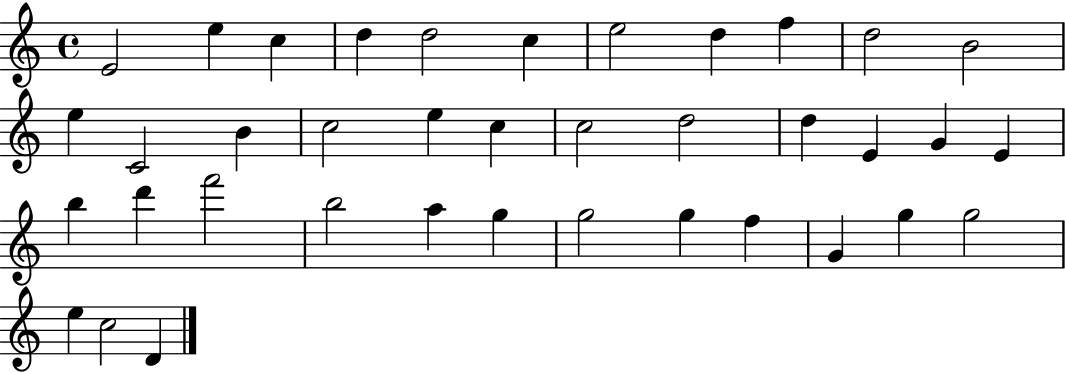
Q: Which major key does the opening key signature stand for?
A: C major